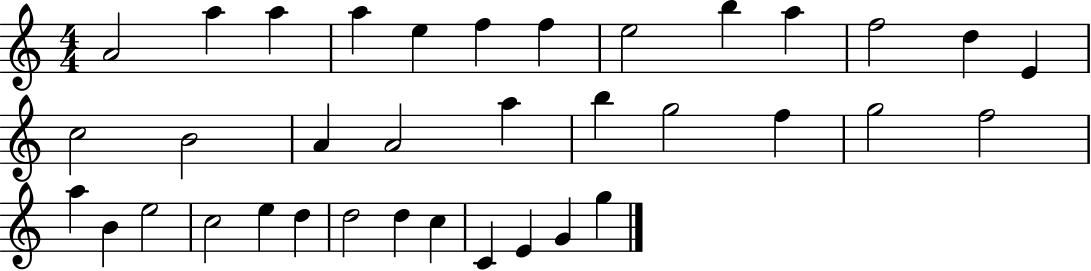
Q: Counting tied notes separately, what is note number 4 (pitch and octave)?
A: A5